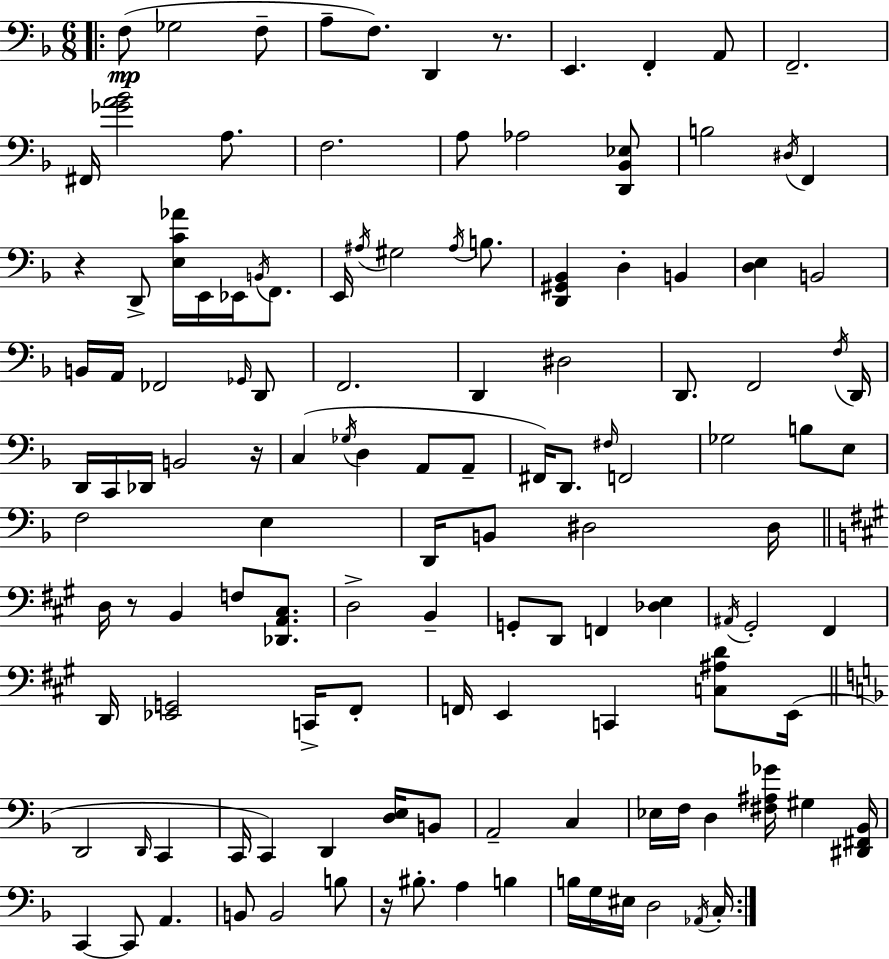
{
  \clef bass
  \numericTimeSignature
  \time 6/8
  \key f \major
  \repeat volta 2 { \bar ".|:" f8(\mp ges2 f8-- | a8-- f8.) d,4 r8. | e,4. f,4-. a,8 | f,2.-- | \break fis,16 <ges' a' bes'>2 a8. | f2. | a8 aes2 <d, bes, ees>8 | b2 \acciaccatura { dis16 } f,4 | \break r4 d,8-> <e c' aes'>16 e,16 ees,16 \acciaccatura { b,16 } f,8. | e,16 \acciaccatura { ais16 } gis2 \acciaccatura { ais16 } b8. | <d, gis, bes,>4 d4-. b,4 | <d e>4 b,2 | \break b,16 a,16 fes,2 \grace { ges,16 } d,8 | f,2. | d,4 dis2 | d,8. f,2 \acciaccatura { f16 } d,16 | \break d,16 c,16 des,16 b,2 r16 | c4( \acciaccatura { ges16 } d4 a,8 a,8-- | fis,16) d,8. \grace { fis16 } f,2 | ges2 b8 e8 | \break f2 e4 | d,16 b,8 dis2 dis16 | \bar "||" \break \key a \major d16 r8 b,4 f8 <des, a, cis>8. | d2-> b,4-- | g,8-. d,8 f,4 <des e>4 | \acciaccatura { ais,16 } gis,2-. fis,4 | \break d,16 <ees, g,>2 c,16-> fis,8-. | f,16 e,4 c,4 <c ais d'>8 e,16( | \bar "||" \break \key f \major d,2 \grace { d,16 } c,4 | c,16 c,4) d,4 <d e>16 b,8 | a,2-- c4 | ees16 f16 d4 <fis ais ges'>16 gis4 <dis, fis, bes,>16 | \break c,4~ c,8 a,4. | b,8 b,2 b8 | r16 bis8.-. a4 b4 | b16 g16 eis16 d2 \acciaccatura { aes,16 } c16-. | \break }
}